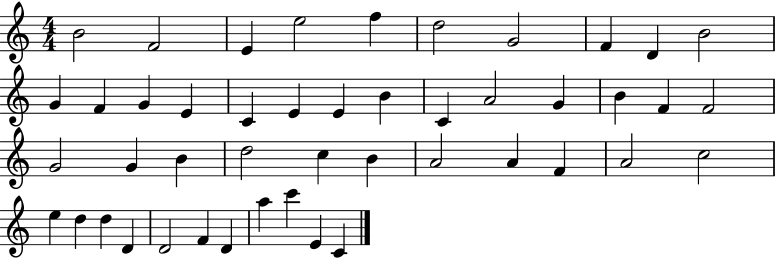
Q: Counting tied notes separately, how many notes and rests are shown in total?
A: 46